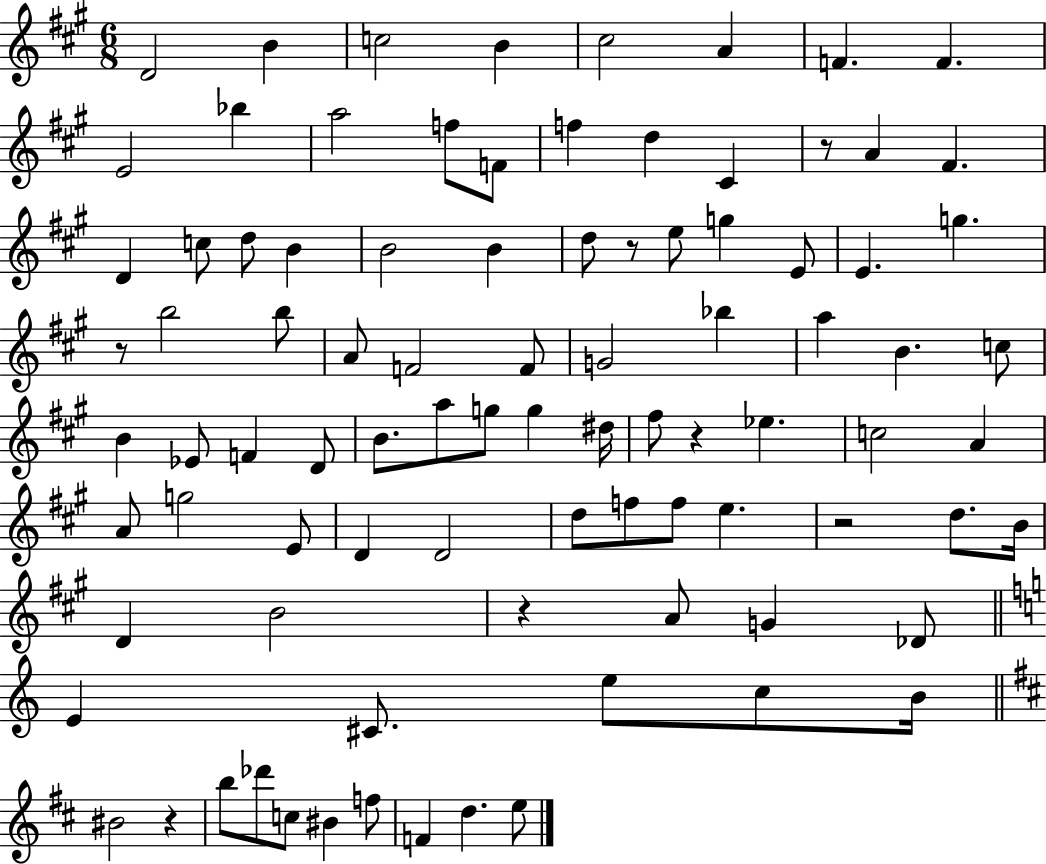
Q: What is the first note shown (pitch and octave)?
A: D4